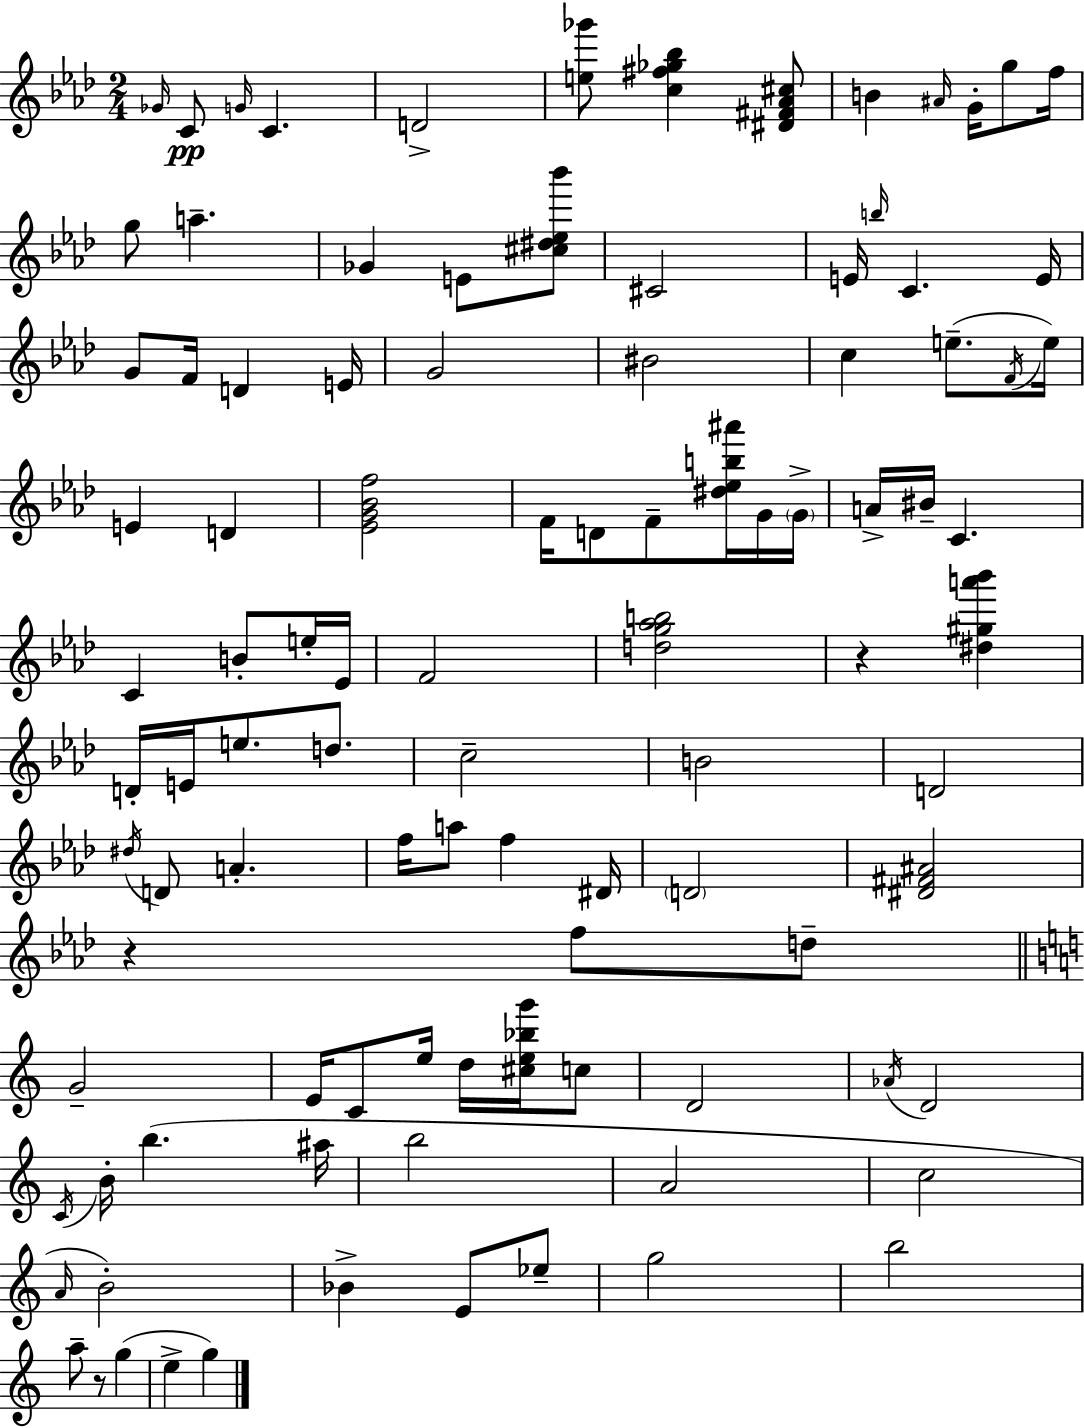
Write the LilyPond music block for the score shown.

{
  \clef treble
  \numericTimeSignature
  \time 2/4
  \key aes \major
  \grace { ges'16 }\pp c'8 \grace { g'16 } c'4. | d'2-> | <e'' ges'''>8 <c'' fis'' ges'' bes''>4 <dis' fis' aes' cis''>8 | b'4 \grace { ais'16 } g'16-. g''8 f''16 | \break g''8 a''4.-- | ges'4 e'8 <cis'' dis'' ees'' bes'''>8 | cis'2 | e'16 \grace { b''16 } c'4. e'16 | \break g'8 f'16 d'4 e'16 | g'2 | bis'2 | c''4 e''8.--( \acciaccatura { f'16 } e''16) | \break e'4 d'4 | <ees' g' bes' f''>2 | f'16 d'8 f'8-- <dis'' ees'' b'' ais'''>16 g'16 \parenthesize g'16-> | a'16-> bis'16-- c'4. | \break c'4 b'8-. e''16-. ees'16 | f'2 | <d'' g'' aes'' b''>2 | r4 <dis'' gis'' a''' bes'''>4 | \break d'16-. e'16 e''8. d''8. | c''2-- | b'2 | d'2 | \break \acciaccatura { dis''16 } d'8 a'4.-. | f''16 a''8 f''4 dis'16 | \parenthesize d'2 | <dis' fis' ais'>2 | \break r4 f''8 d''8-- | \bar "||" \break \key c \major g'2-- | e'16 c'8 e''16 d''16 <cis'' e'' bes'' g'''>16 c''8 | d'2 | \acciaccatura { aes'16 } d'2 | \break \acciaccatura { c'16 } b'16-. b''4.( ais''16 | b''2 | a'2 | c''2 | \break \grace { a'16 }) b'2-. | bes'4-> e'8 ees''8-- | g''2 | b''2 | \break a''8-- r8 g''4( | e''4-> g''4) | \bar "|."
}